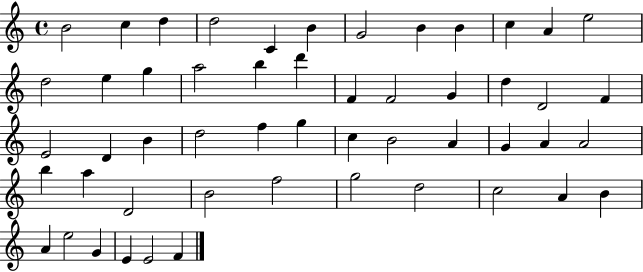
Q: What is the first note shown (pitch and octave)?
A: B4